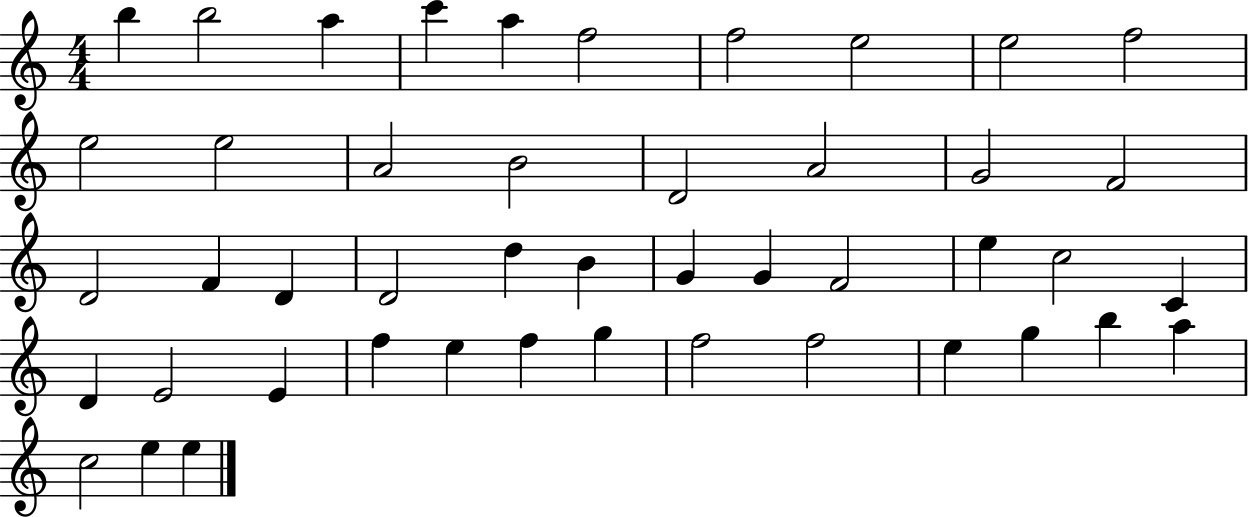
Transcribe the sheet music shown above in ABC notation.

X:1
T:
M:4/4
L:1/8
K:C
b2 b4 a2 | c'2 a2 f4 | f4 e4 | e4 f4 |
e4 e4 | A4 B4 | D4 A4 | G4 F4 |
D4 F2 D2 | D4 d2 B2 | G2 G2 F4 | e2 c4 C2 |
D2 E4 E2 | f2 e2 f2 g2 | f4 f4 | e2 g2 b2 a2 |
c4 e2 e2 |]